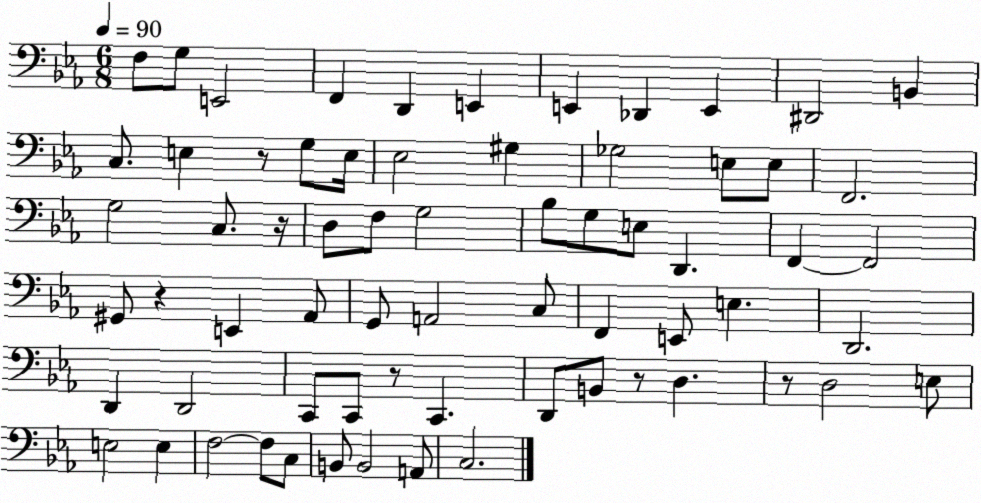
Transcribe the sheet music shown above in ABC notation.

X:1
T:
M:6/8
L:1/8
Q:1/4=90
K:Eb clef=bass
F, G, =E,,4 | F,,2 D,,2 =E,,2 | =E,,2 _D,,2 =E,,2 | ^D,,4 =B,,2 |
C,3/2 =E,2 z G, =E,/2 | E,4 ^G,2 | _G,4 =E, =E, | F,,6 |
G,4 C,3/2 z/2 | D, F, G,4 | B, G, =E, D,,3 | F,,2- F,,4 |
^G,, z2 =E,,2 A,, | G,, =A,,4 C, | F,,2 =E,, =E,3 | D,,6 |
D,,2 D,,4 | C,, C,, z C,,3 | D,, =B,, z D,3 | z D,4 =E, |
=E,4 =E,2 | F,4- F, C, | =B,, =B,,4 =A,, | C,6 |]